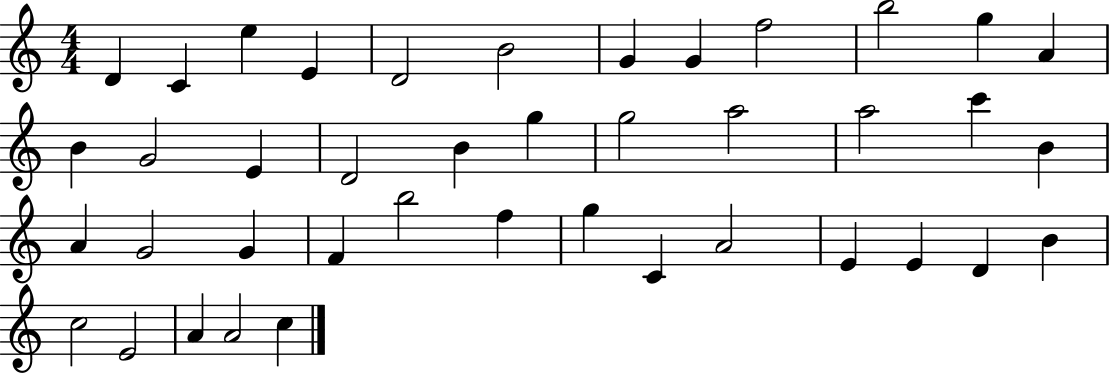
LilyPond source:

{
  \clef treble
  \numericTimeSignature
  \time 4/4
  \key c \major
  d'4 c'4 e''4 e'4 | d'2 b'2 | g'4 g'4 f''2 | b''2 g''4 a'4 | \break b'4 g'2 e'4 | d'2 b'4 g''4 | g''2 a''2 | a''2 c'''4 b'4 | \break a'4 g'2 g'4 | f'4 b''2 f''4 | g''4 c'4 a'2 | e'4 e'4 d'4 b'4 | \break c''2 e'2 | a'4 a'2 c''4 | \bar "|."
}